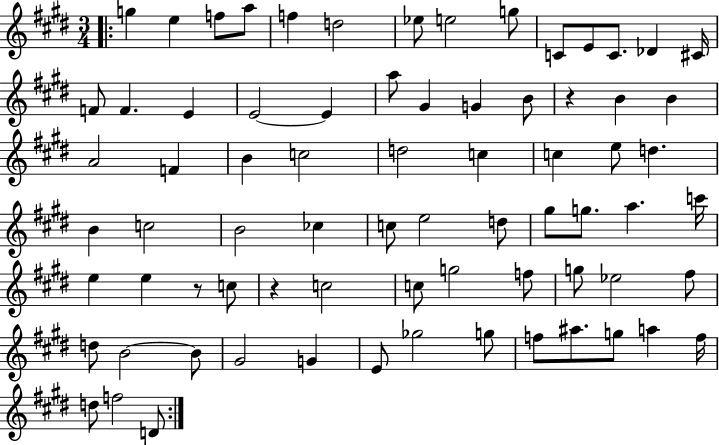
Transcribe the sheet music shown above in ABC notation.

X:1
T:
M:3/4
L:1/8
K:E
|: =g2 e2 =f a | =f2 =d4 | _e =e4 =g | =C E =C3/2 _D2 ^C/2 |
=F =F3 E2 | E4- E2 | a G2 =G2 B | z2 B2 B2 |
A4 =F2 | B2 =c4 | =d4 =c2 | =c2 e =d3 |
B2 =c4 | B4 _c2 | =c e4 =d | g =g3/2 a3 =c'/2 |
e2 e2 z =c | z2 =c4 | =c =g4 =f | =g _e4 f |
=d B4- B | G4 =G2 | E _g4 =g | =f ^a3/2 =g =a2 =f/2 |
=d =f4 =D :|